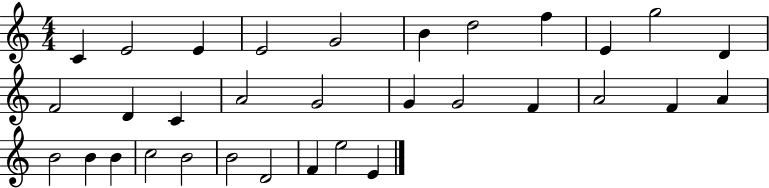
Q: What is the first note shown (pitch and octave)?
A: C4